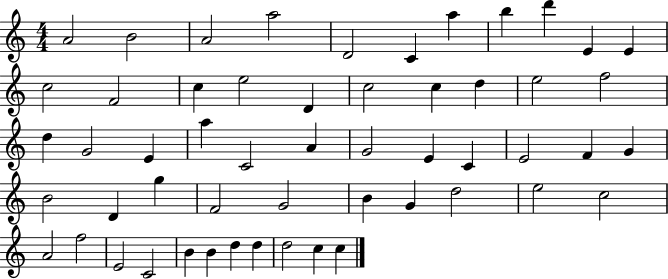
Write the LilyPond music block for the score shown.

{
  \clef treble
  \numericTimeSignature
  \time 4/4
  \key c \major
  a'2 b'2 | a'2 a''2 | d'2 c'4 a''4 | b''4 d'''4 e'4 e'4 | \break c''2 f'2 | c''4 e''2 d'4 | c''2 c''4 d''4 | e''2 f''2 | \break d''4 g'2 e'4 | a''4 c'2 a'4 | g'2 e'4 c'4 | e'2 f'4 g'4 | \break b'2 d'4 g''4 | f'2 g'2 | b'4 g'4 d''2 | e''2 c''2 | \break a'2 f''2 | e'2 c'2 | b'4 b'4 d''4 d''4 | d''2 c''4 c''4 | \break \bar "|."
}